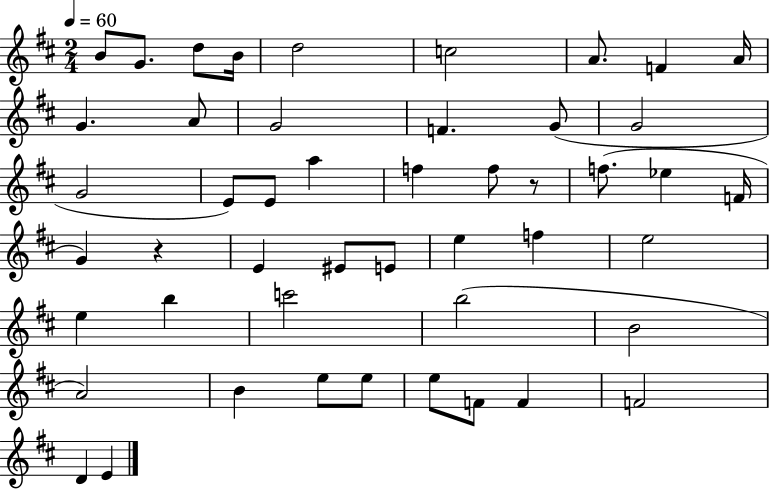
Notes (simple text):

B4/e G4/e. D5/e B4/s D5/h C5/h A4/e. F4/q A4/s G4/q. A4/e G4/h F4/q. G4/e G4/h G4/h E4/e E4/e A5/q F5/q F5/e R/e F5/e. Eb5/q F4/s G4/q R/q E4/q E#4/e E4/e E5/q F5/q E5/h E5/q B5/q C6/h B5/h B4/h A4/h B4/q E5/e E5/e E5/e F4/e F4/q F4/h D4/q E4/q